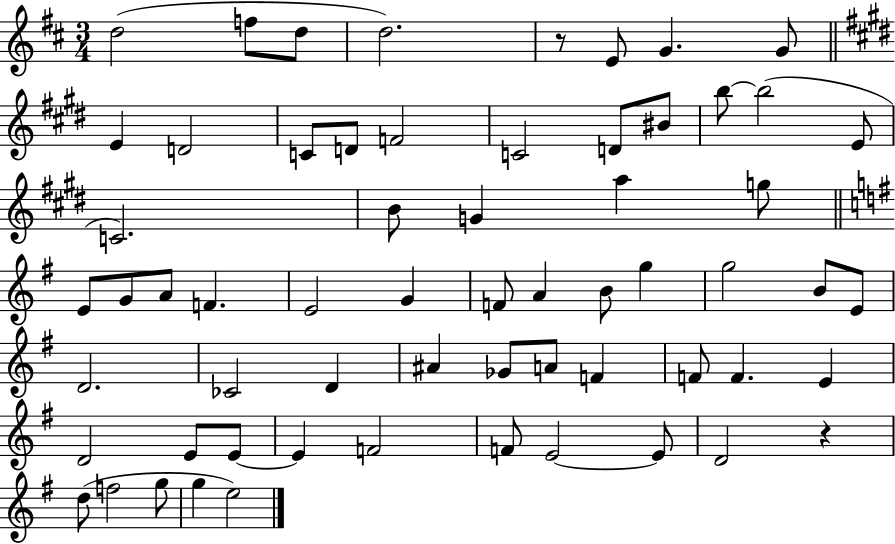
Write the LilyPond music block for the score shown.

{
  \clef treble
  \numericTimeSignature
  \time 3/4
  \key d \major
  d''2( f''8 d''8 | d''2.) | r8 e'8 g'4. g'8 | \bar "||" \break \key e \major e'4 d'2 | c'8 d'8 f'2 | c'2 d'8 bis'8 | b''8~ b''2( e'8 | \break c'2.) | b'8 g'4 a''4 g''8 | \bar "||" \break \key g \major e'8 g'8 a'8 f'4. | e'2 g'4 | f'8 a'4 b'8 g''4 | g''2 b'8 e'8 | \break d'2. | ces'2 d'4 | ais'4 ges'8 a'8 f'4 | f'8 f'4. e'4 | \break d'2 e'8 e'8~ | e'4 f'2 | f'8 e'2~ e'8 | d'2 r4 | \break d''8( f''2 g''8 | g''4 e''2) | \bar "|."
}